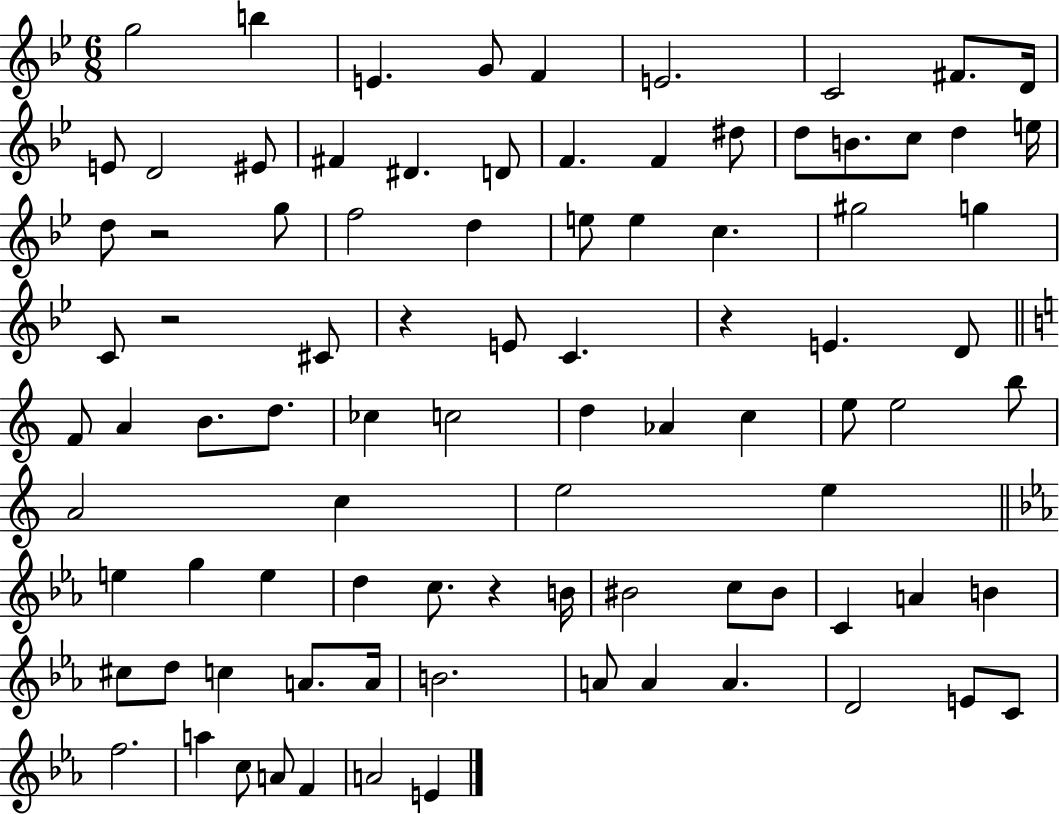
{
  \clef treble
  \numericTimeSignature
  \time 6/8
  \key bes \major
  g''2 b''4 | e'4. g'8 f'4 | e'2. | c'2 fis'8. d'16 | \break e'8 d'2 eis'8 | fis'4 dis'4. d'8 | f'4. f'4 dis''8 | d''8 b'8. c''8 d''4 e''16 | \break d''8 r2 g''8 | f''2 d''4 | e''8 e''4 c''4. | gis''2 g''4 | \break c'8 r2 cis'8 | r4 e'8 c'4. | r4 e'4. d'8 | \bar "||" \break \key c \major f'8 a'4 b'8. d''8. | ces''4 c''2 | d''4 aes'4 c''4 | e''8 e''2 b''8 | \break a'2 c''4 | e''2 e''4 | \bar "||" \break \key ees \major e''4 g''4 e''4 | d''4 c''8. r4 b'16 | bis'2 c''8 bis'8 | c'4 a'4 b'4 | \break cis''8 d''8 c''4 a'8. a'16 | b'2. | a'8 a'4 a'4. | d'2 e'8 c'8 | \break f''2. | a''4 c''8 a'8 f'4 | a'2 e'4 | \bar "|."
}